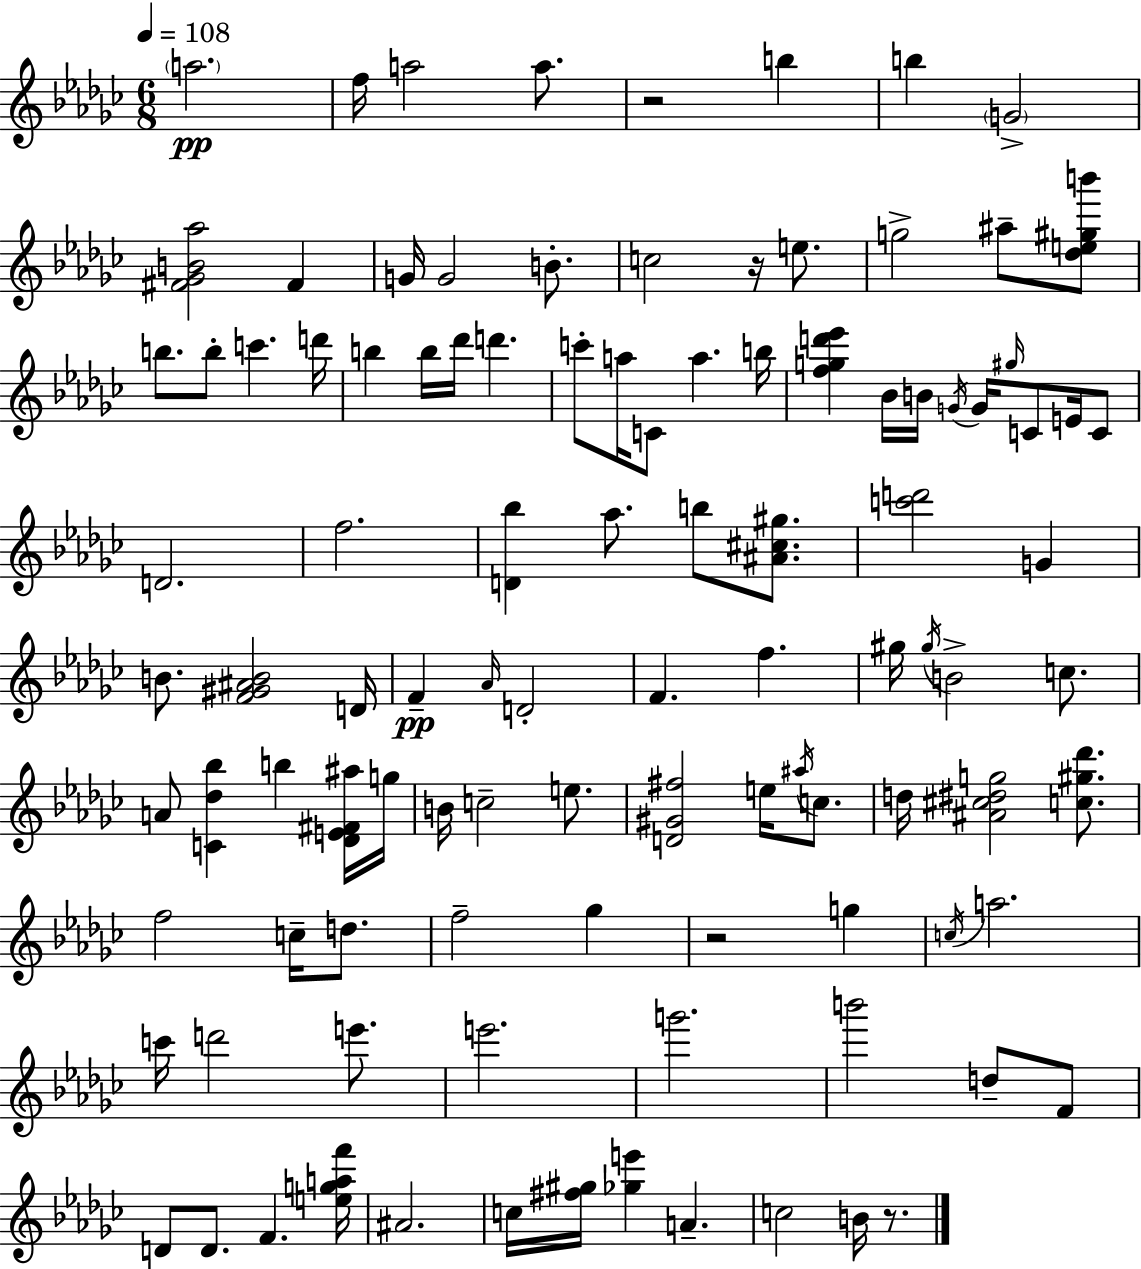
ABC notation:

X:1
T:
M:6/8
L:1/8
Q:1/4=108
K:Ebm
!pp!=a6 | f/2 =a4 =a3/2 | z4 =b2 | =b2 !accent!=G4 |
[^FG=Ba]4 ^F2 | =G/2 =G4 .=B3/2 | =c4 z/2 =e3/2 | !accent!=g4 !tenuto!^a [d=e^g=b'] |
=b3/2 .=b =c'3 =d'/2 | =b2 =b/2 d'/2 =d'3 | .=c' =a/2 =C =a3 =b/2 | [f=g=d'e']2 B/2 =B/2 {/=G/2} =G/2 {^g/2} =C =E/2 =C |
=D6 | f6 | [=Db]2 a3/2 =b [^A^c^g]3/2 | [=c'=d']4 =G2 |
=B3/2 [F^G^A=B]4 =D/2 | !pp!!tenuto!F2 {A/2} .=D4 | F3 f3 | ^g/2 {/^g/2} !accent!=B4 =c3/2 |
=A [=Cdb]2 =b2 [D=E^F^a]/2 =g/2 | =B/2 !tenuto!=c4 =e3/2 | [=D^G^f]4 =e/2 {/^a/2} =c3/2 | =d/2 [^A^c^d=g]4 [=c^g_d']3/2 |
f4 !tenuto!=c/2 =d3/2 | !tenuto!f4 g2 | z4 =g2 | {/=c/2} =a6 |
=c'/2 =d'4 =e'3/2 | =e'6 | =g'6 | =b'4 !tenuto!=d F |
=D =D3/2 F3 [=e=g=af']/2 | ^A6 | =c/2 [^f^g]/2 [_g=e']2 !tenuto!=A3 | =c4 =B/2 z3/2 |]